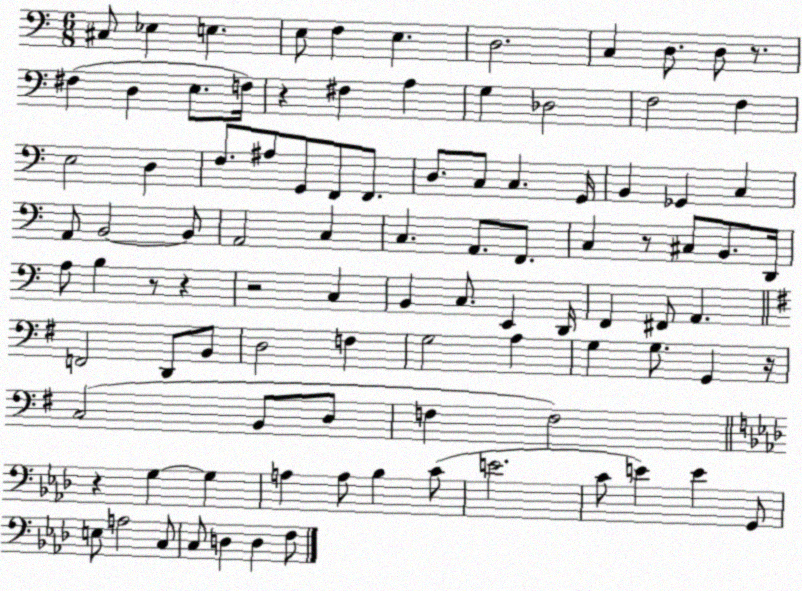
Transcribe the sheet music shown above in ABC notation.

X:1
T:
M:6/8
L:1/8
K:C clef=bass
^C, _E,2 =E,3 | E, F,2 E,3 | D,6 | C,2 D,3/2 D, z3/2 |
(^F,2 D,2 E,3/2 =F,/2) | z2 ^F,2 A,2 | G,2 _D,4 | F,4 F,2 |
E,4 D,2 | F,3/2 ^A, G,, F,, F,,3/2 | D,3/2 C, C,3 G,,/2 | B,,2 _G,,2 C,2 |
A,, B,,4- B,, | A,,4 C,2 | C,3 A,,3/2 F,,3/2 | C,2 z ^C, B,,3/2 D,,/2 |
A, B,2 z z2 | z4 C,2 | B,,2 C,3/2 E,,2 D,,/2 | F,,2 ^F,, A,,3 ||
K:Em clef=bass
=F,,4 D,, B,, | D,4 =F,2 | G,4 A,2 | G,2 G,3/2 G,,2 z/2 |
(C,4 B,, D, | =F,2 =F,4) ||
K:Ab clef=bass
z2 G,2- G,2 | =A,2 =A, B,2 (C | =E6 | C =E2) =E2 G,, |
=E, =A,4 C, | C, =D,2 =D,2 F, |]